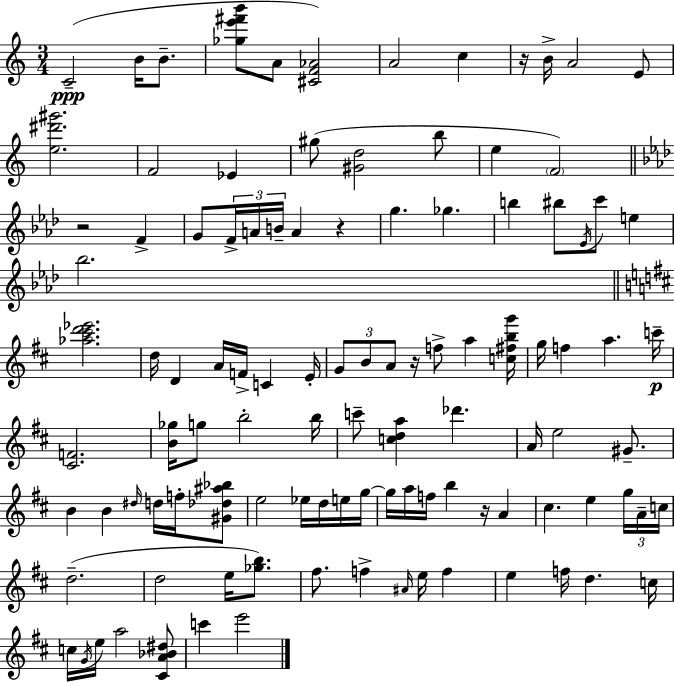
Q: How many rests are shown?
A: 5